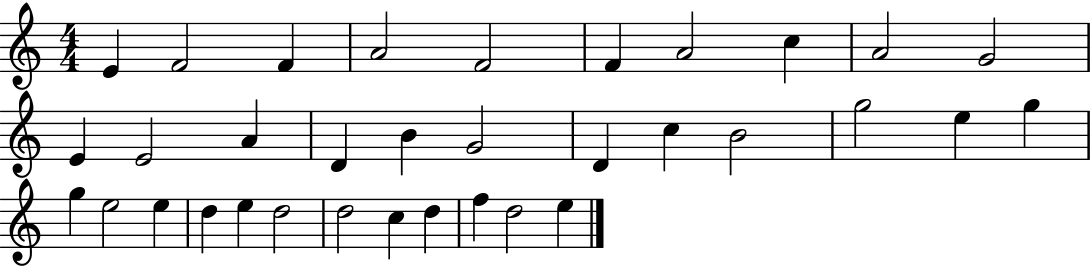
{
  \clef treble
  \numericTimeSignature
  \time 4/4
  \key c \major
  e'4 f'2 f'4 | a'2 f'2 | f'4 a'2 c''4 | a'2 g'2 | \break e'4 e'2 a'4 | d'4 b'4 g'2 | d'4 c''4 b'2 | g''2 e''4 g''4 | \break g''4 e''2 e''4 | d''4 e''4 d''2 | d''2 c''4 d''4 | f''4 d''2 e''4 | \break \bar "|."
}